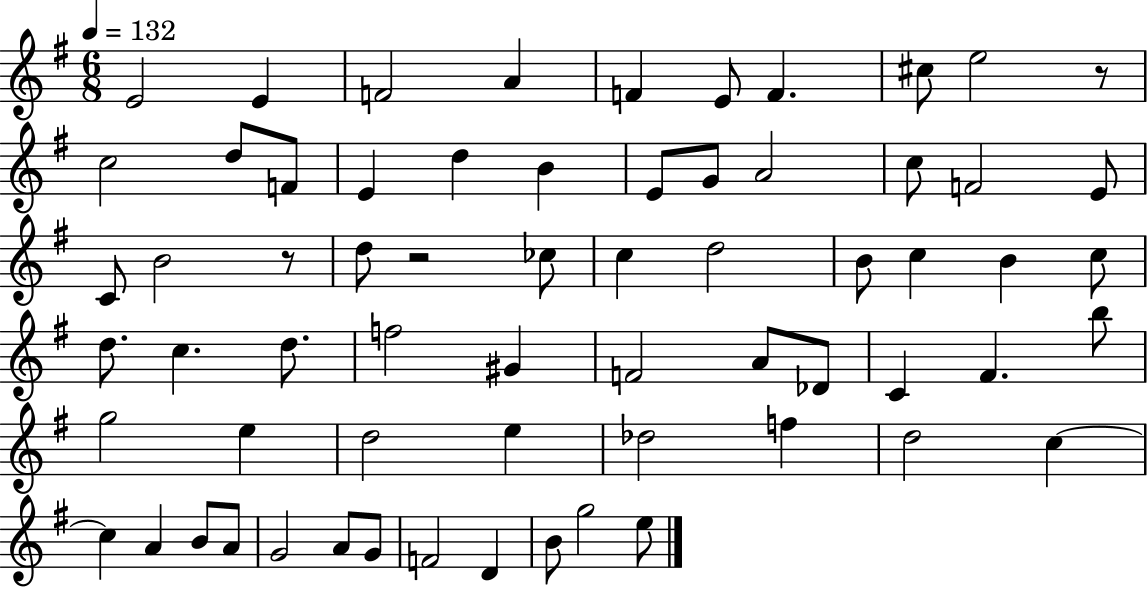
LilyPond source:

{
  \clef treble
  \numericTimeSignature
  \time 6/8
  \key g \major
  \tempo 4 = 132
  e'2 e'4 | f'2 a'4 | f'4 e'8 f'4. | cis''8 e''2 r8 | \break c''2 d''8 f'8 | e'4 d''4 b'4 | e'8 g'8 a'2 | c''8 f'2 e'8 | \break c'8 b'2 r8 | d''8 r2 ces''8 | c''4 d''2 | b'8 c''4 b'4 c''8 | \break d''8. c''4. d''8. | f''2 gis'4 | f'2 a'8 des'8 | c'4 fis'4. b''8 | \break g''2 e''4 | d''2 e''4 | des''2 f''4 | d''2 c''4~ | \break c''4 a'4 b'8 a'8 | g'2 a'8 g'8 | f'2 d'4 | b'8 g''2 e''8 | \break \bar "|."
}